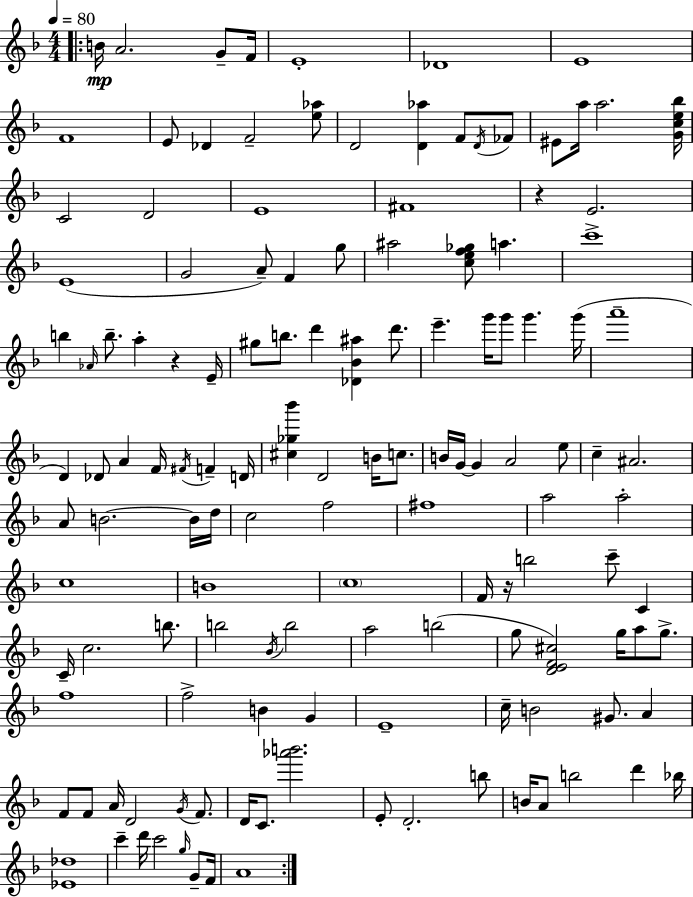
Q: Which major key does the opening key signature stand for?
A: F major